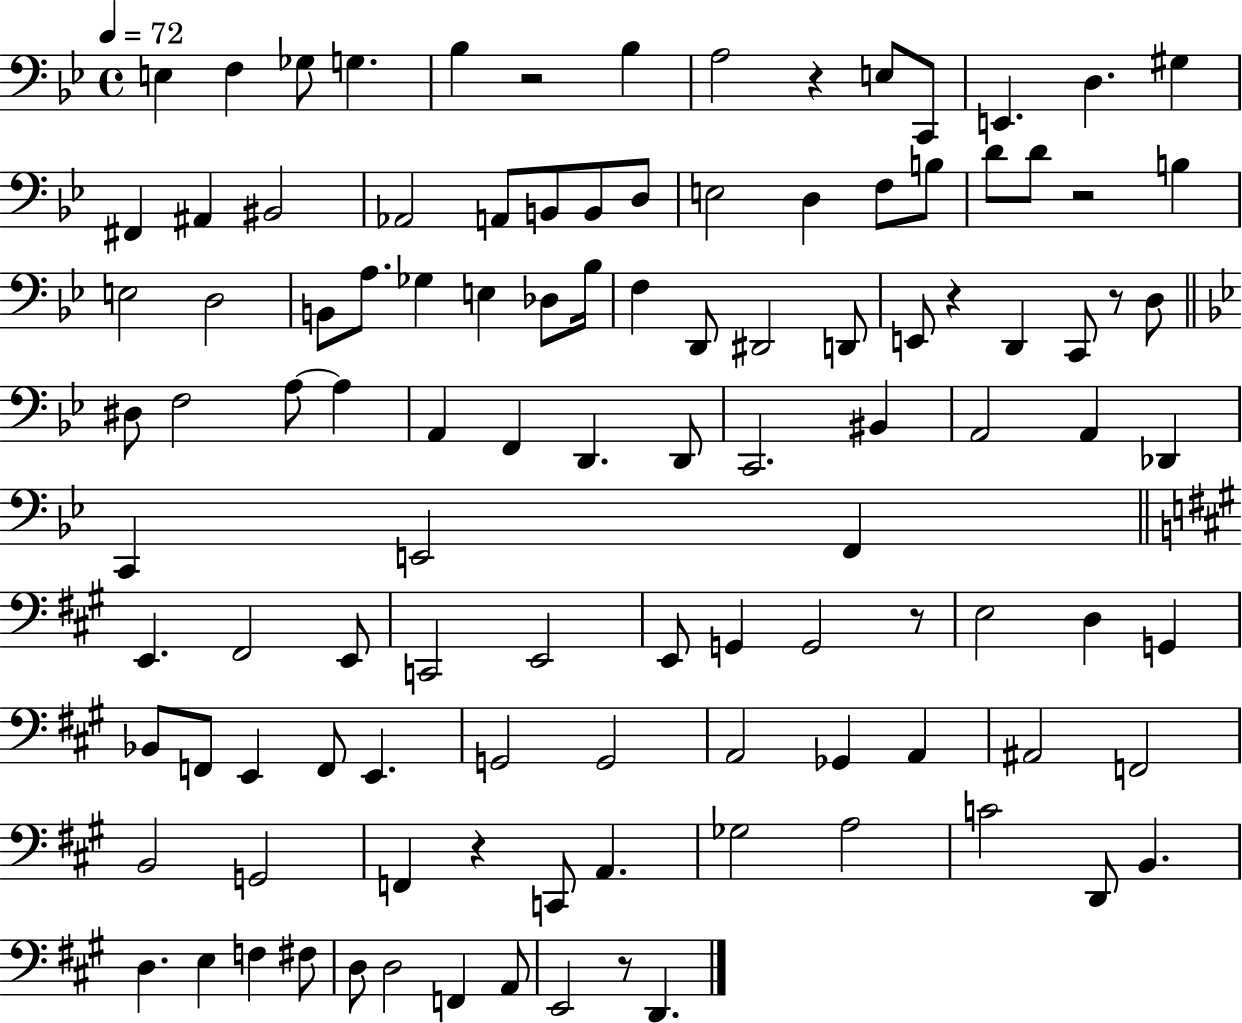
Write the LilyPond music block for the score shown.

{
  \clef bass
  \time 4/4
  \defaultTimeSignature
  \key bes \major
  \tempo 4 = 72
  e4 f4 ges8 g4. | bes4 r2 bes4 | a2 r4 e8 c,8 | e,4. d4. gis4 | \break fis,4 ais,4 bis,2 | aes,2 a,8 b,8 b,8 d8 | e2 d4 f8 b8 | d'8 d'8 r2 b4 | \break e2 d2 | b,8 a8. ges4 e4 des8 bes16 | f4 d,8 dis,2 d,8 | e,8 r4 d,4 c,8 r8 d8 | \break \bar "||" \break \key bes \major dis8 f2 a8~ a4 | a,4 f,4 d,4. d,8 | c,2. bis,4 | a,2 a,4 des,4 | \break c,4 e,2 f,4 | \bar "||" \break \key a \major e,4. fis,2 e,8 | c,2 e,2 | e,8 g,4 g,2 r8 | e2 d4 g,4 | \break bes,8 f,8 e,4 f,8 e,4. | g,2 g,2 | a,2 ges,4 a,4 | ais,2 f,2 | \break b,2 g,2 | f,4 r4 c,8 a,4. | ges2 a2 | c'2 d,8 b,4. | \break d4. e4 f4 fis8 | d8 d2 f,4 a,8 | e,2 r8 d,4. | \bar "|."
}